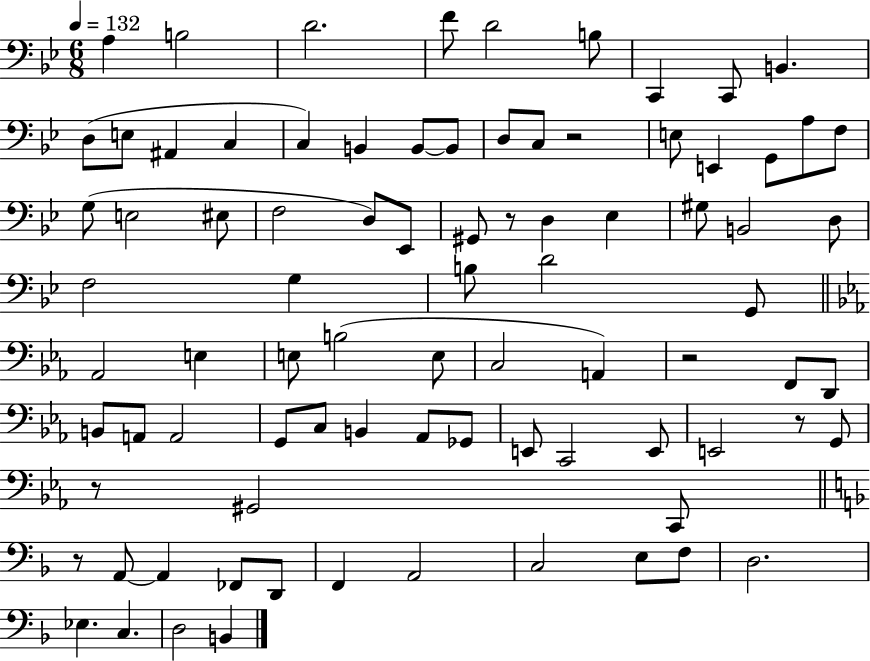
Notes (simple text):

A3/q B3/h D4/h. F4/e D4/h B3/e C2/q C2/e B2/q. D3/e E3/e A#2/q C3/q C3/q B2/q B2/e B2/e D3/e C3/e R/h E3/e E2/q G2/e A3/e F3/e G3/e E3/h E#3/e F3/h D3/e Eb2/e G#2/e R/e D3/q Eb3/q G#3/e B2/h D3/e F3/h G3/q B3/e D4/h G2/e Ab2/h E3/q E3/e B3/h E3/e C3/h A2/q R/h F2/e D2/e B2/e A2/e A2/h G2/e C3/e B2/q Ab2/e Gb2/e E2/e C2/h E2/e E2/h R/e G2/e R/e G#2/h C2/e R/e A2/e A2/q Fb2/e D2/e F2/q A2/h C3/h E3/e F3/e D3/h. Eb3/q. C3/q. D3/h B2/q